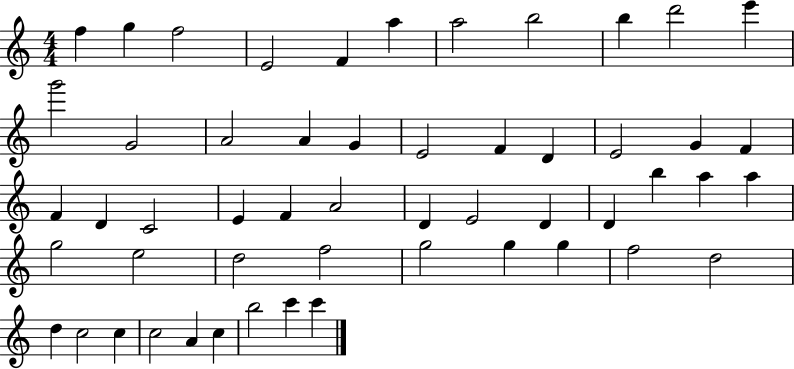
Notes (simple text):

F5/q G5/q F5/h E4/h F4/q A5/q A5/h B5/h B5/q D6/h E6/q G6/h G4/h A4/h A4/q G4/q E4/h F4/q D4/q E4/h G4/q F4/q F4/q D4/q C4/h E4/q F4/q A4/h D4/q E4/h D4/q D4/q B5/q A5/q A5/q G5/h E5/h D5/h F5/h G5/h G5/q G5/q F5/h D5/h D5/q C5/h C5/q C5/h A4/q C5/q B5/h C6/q C6/q